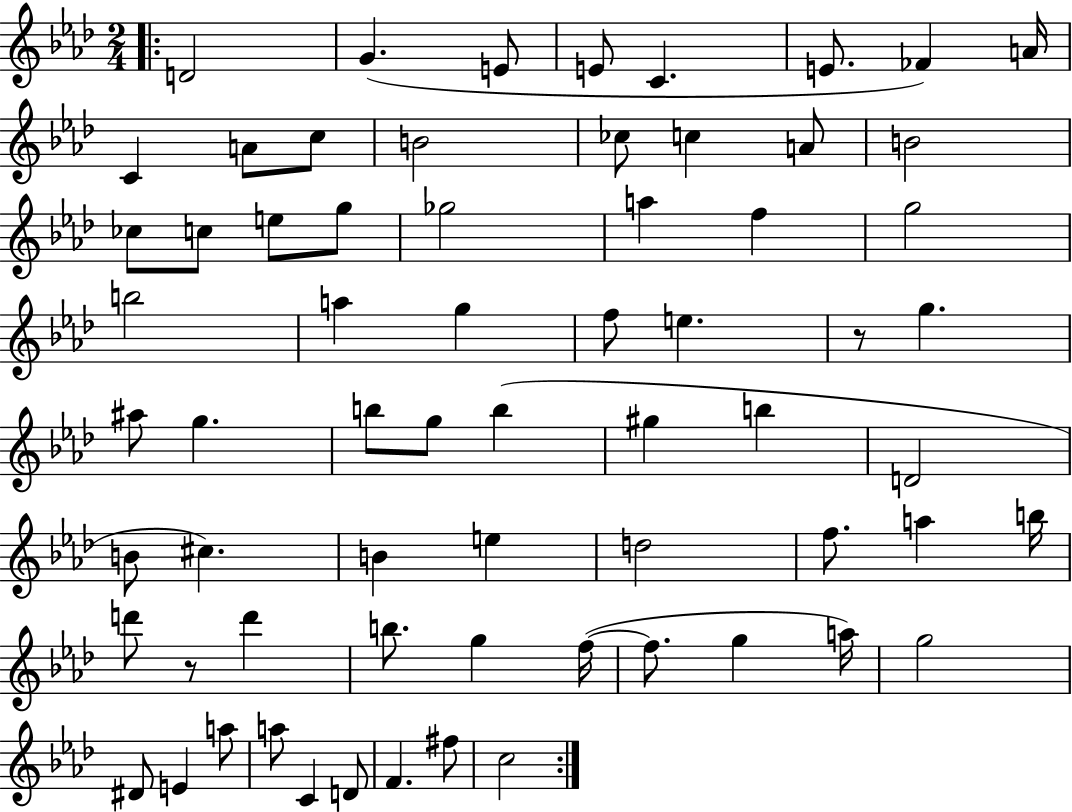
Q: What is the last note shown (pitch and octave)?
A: C5